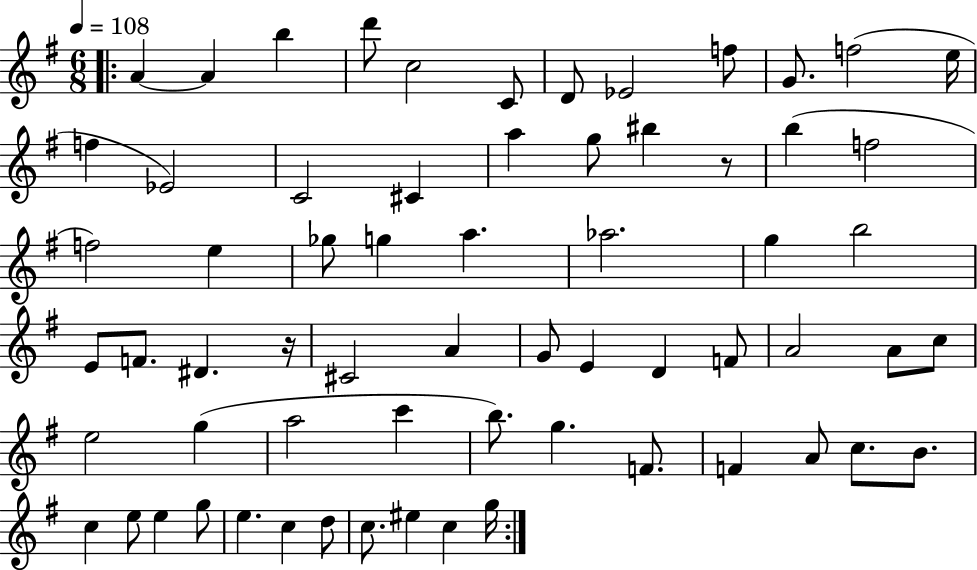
A4/q A4/q B5/q D6/e C5/h C4/e D4/e Eb4/h F5/e G4/e. F5/h E5/s F5/q Eb4/h C4/h C#4/q A5/q G5/e B#5/q R/e B5/q F5/h F5/h E5/q Gb5/e G5/q A5/q. Ab5/h. G5/q B5/h E4/e F4/e. D#4/q. R/s C#4/h A4/q G4/e E4/q D4/q F4/e A4/h A4/e C5/e E5/h G5/q A5/h C6/q B5/e. G5/q. F4/e. F4/q A4/e C5/e. B4/e. C5/q E5/e E5/q G5/e E5/q. C5/q D5/e C5/e. E#5/q C5/q G5/s